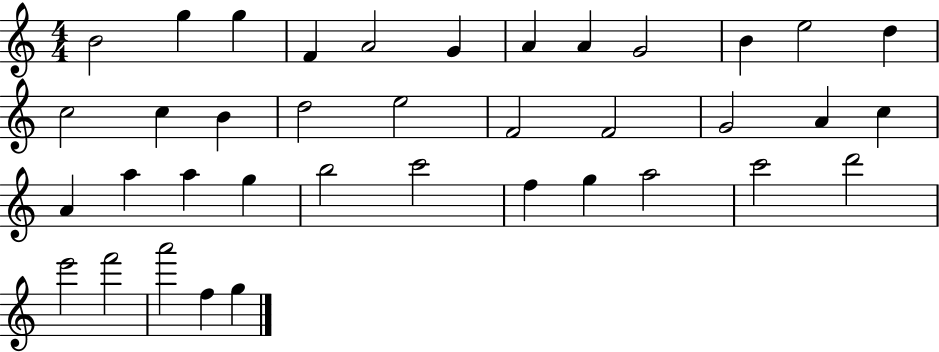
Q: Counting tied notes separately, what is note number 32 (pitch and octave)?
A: C6